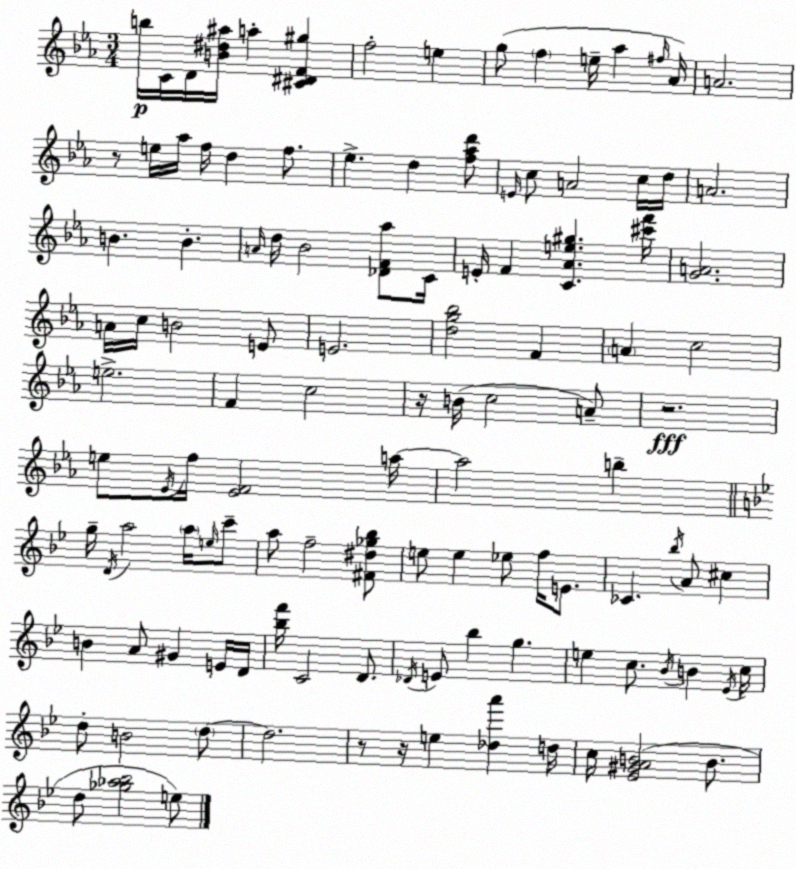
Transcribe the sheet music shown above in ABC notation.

X:1
T:
M:3/4
L:1/8
K:Cm
!p!=b/2 C/2 D/2 [=B^d^a]/2 .=a2 [^C^DF^g]2 | .f4 =e2 | (g f2 !tenuto!=e/2 a2 {^f/2} A/2) | =A6 |
z =e/2 a/2 f/2 d2 f3/2 | !accent!e3 d2 [fad'] | {=E/2} c =A4 c/2 d/2 | =A6 |
=B3 .=B3 | {=A/2} d/2 B4 [_DF_a] C/2 | .=E/2 F2 [CA=e^g]3 [^c'f']/2 | [G=A]6 |
=A/2 c/2 =B4 =E | =E6 | [dgb]4 F2 | =A2 c4 |
!accent!=e6 | F2 c4 | z/2 (=B/2 c4 !tenuto!=A) | !fff!z6 |
=e {/_E/2} f/2 [_EF]4 =a/2- | =a4 !tenuto!=b2 ||
K:Bb
!tenuto!g/2 {/D/2} a4 a/2 {=e/2} !tenuto!c' | a !tenuto!f4 [^F^d_gb] | =e =e2 _e f/2 =E3/2 | _C3 {/b/2} A ^c2 |
=B2 A ^G2 =E/2 D/2 | [bf']/2 C4 D3/2 | {/_D/2} =E b2 g3 | =e2 c3/2 {/B/2} =B2 {/_E/2} c/2 |
.d =B4 d- | d6 | z z/2 =e2 [_da']2 =d/2 | c/2 ([E^GA=B]4 =B3/2 |
d [_g_ab]4 =e) |]